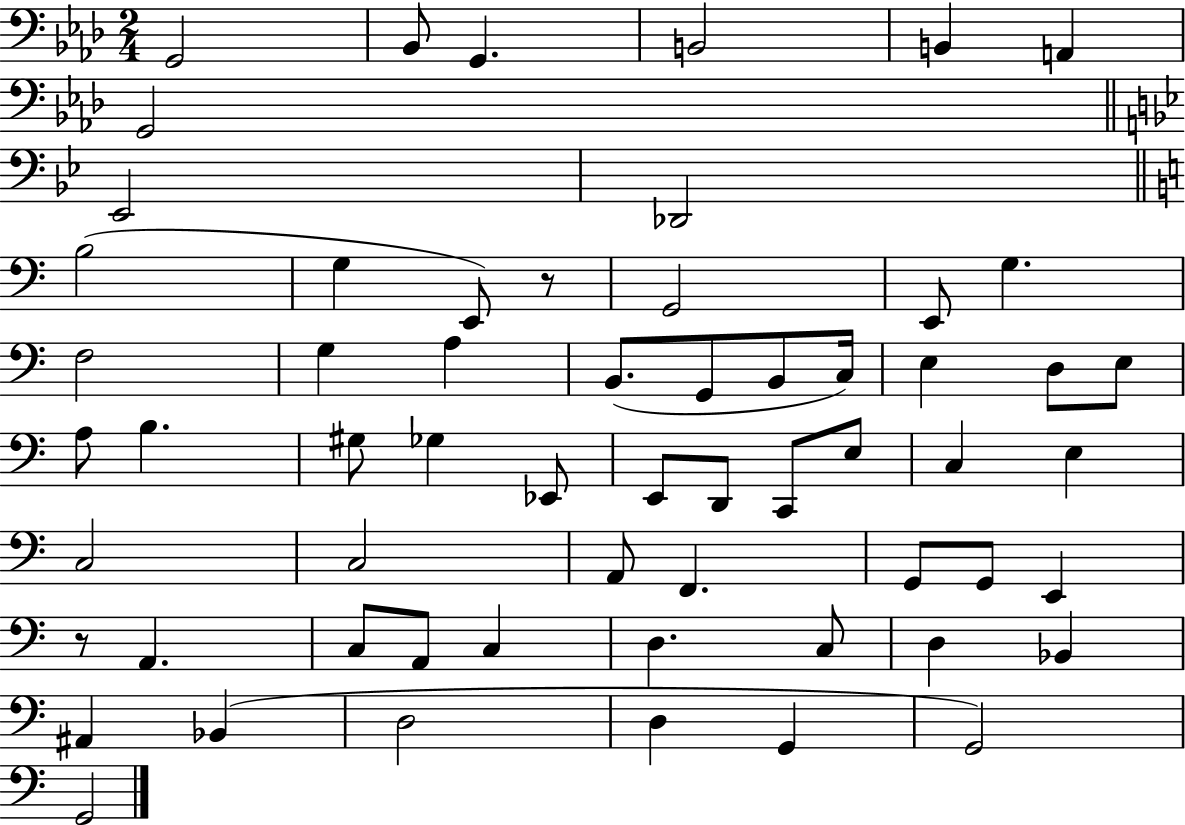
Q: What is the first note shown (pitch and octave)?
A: G2